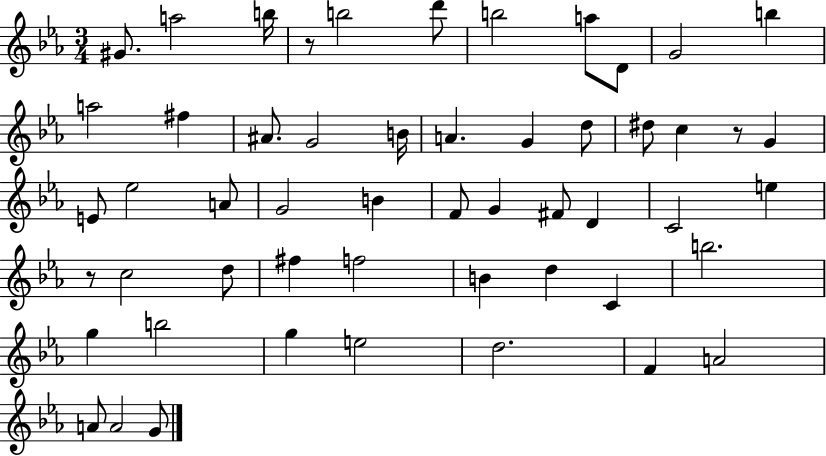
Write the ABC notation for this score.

X:1
T:
M:3/4
L:1/8
K:Eb
^G3/2 =a4 =b/2 | z =b4 d' | =b4 =a D | G4 =b2 |
=a4 ^f2 | ^A3/2 G4 =B/2 | =A3 G2 d | ^d c2 z G2 |
=E _e4 =A | G4 =B2 | F G2 ^F D2 | C4 =e2 |
z c4 d | ^f2 =f4 | =B2 d2 C2 | =b6 |
g2 =b4 | g2 =e4 | d6 | F2 =A4 |
=A =A4 G |]